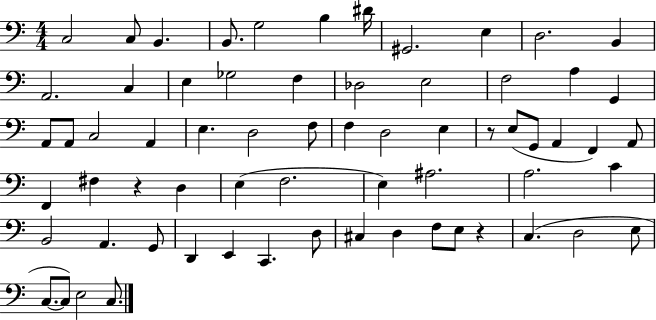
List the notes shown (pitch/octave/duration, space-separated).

C3/h C3/e B2/q. B2/e. G3/h B3/q D#4/s G#2/h. E3/q D3/h. B2/q A2/h. C3/q E3/q Gb3/h F3/q Db3/h E3/h F3/h A3/q G2/q A2/e A2/e C3/h A2/q E3/q. D3/h F3/e F3/q D3/h E3/q R/e E3/e G2/e A2/q F2/q A2/e F2/q F#3/q R/q D3/q E3/q F3/h. E3/q A#3/h. A3/h. C4/q B2/h A2/q. G2/e D2/q E2/q C2/q. D3/e C#3/q D3/q F3/e E3/e R/q C3/q. D3/h E3/e C3/e. C3/e E3/h C3/e.